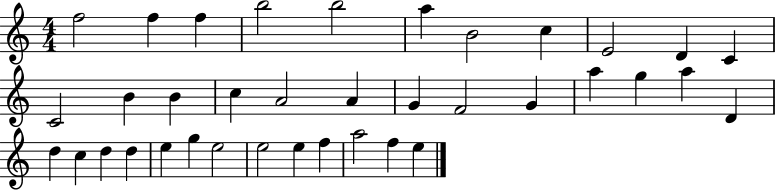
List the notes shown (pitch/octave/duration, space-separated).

F5/h F5/q F5/q B5/h B5/h A5/q B4/h C5/q E4/h D4/q C4/q C4/h B4/q B4/q C5/q A4/h A4/q G4/q F4/h G4/q A5/q G5/q A5/q D4/q D5/q C5/q D5/q D5/q E5/q G5/q E5/h E5/h E5/q F5/q A5/h F5/q E5/q